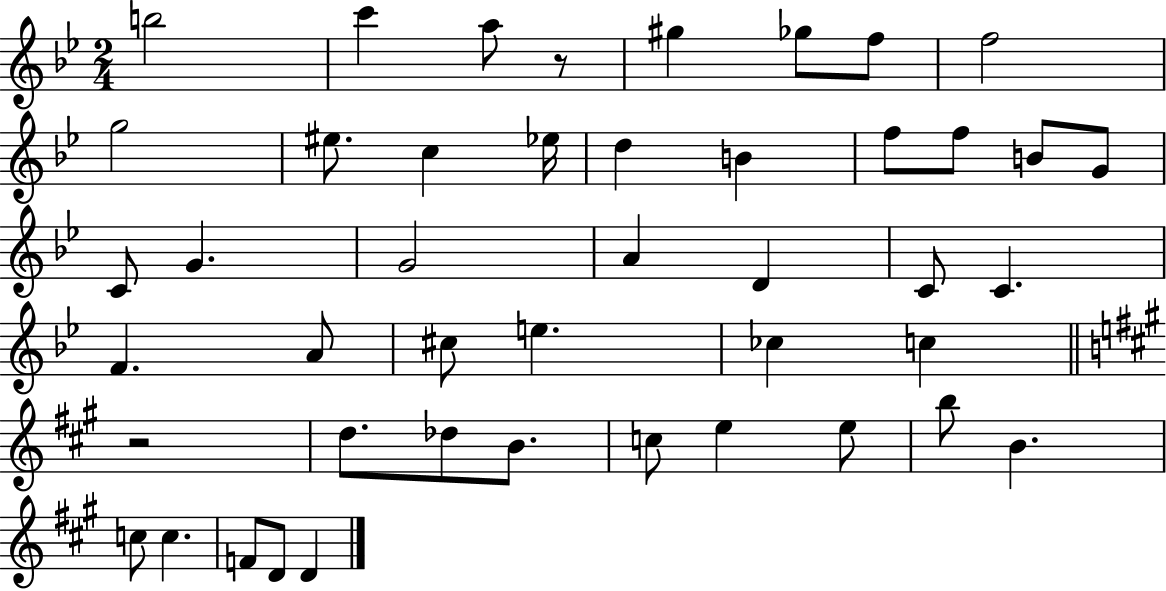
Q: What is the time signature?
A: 2/4